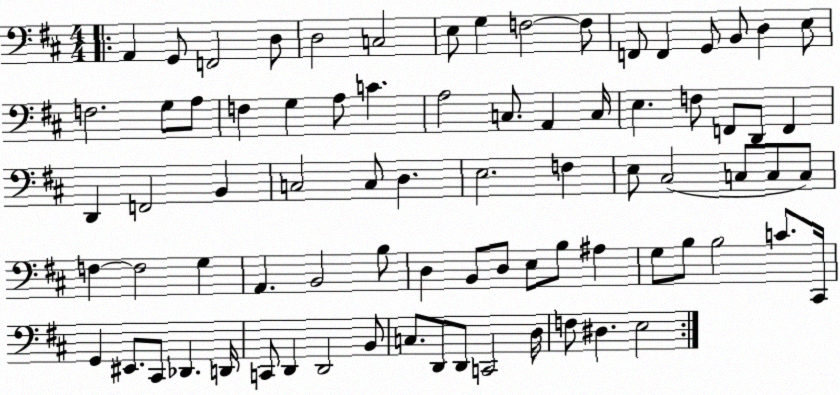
X:1
T:
M:4/4
L:1/8
K:D clef=bass
|: A,,2 G,, =F,,4 D, | D,4 =C,4 | E, G,2 =F,4- =F, | =F,, =F,,2 G,, B,, D,2 E, |
=F,6 G, A, | =F,2 G,2 A, =C3 | A,4 =C,3/2 A,,2 =C,/2 | E,3 =F, =F,, D,, =F,,2 |
D,,2 =F,,4 B,,2 | =C,4 =C, D,3 | E,6 =F,2 | E, (C,4 =C, =C, =C,) |
=F,2- =F,4 G,2 | A,,3 B,,4 B, | D,2 B,, D, E, B, ^A,2 | G, B, B,4 =C3/2 ^C,,/2 |
G,,2 ^E,,3/2 C,, _D,,3 =D,,/2 | =C,, D,,2 D,,4 B,, | =C,3/2 D,, D,, =C,,4 D,/2 | =F, ^D,3 E,4 :|